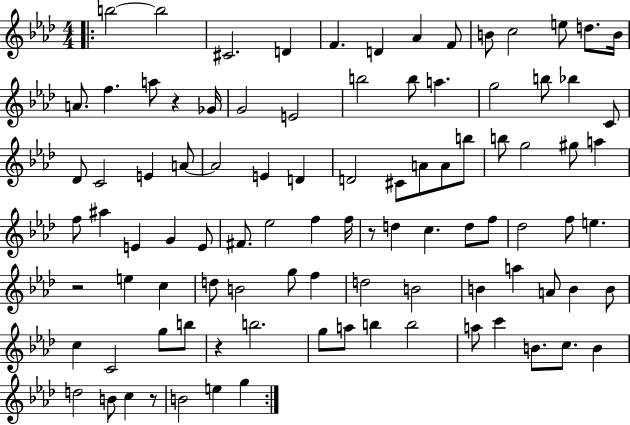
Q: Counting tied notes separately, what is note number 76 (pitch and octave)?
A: B5